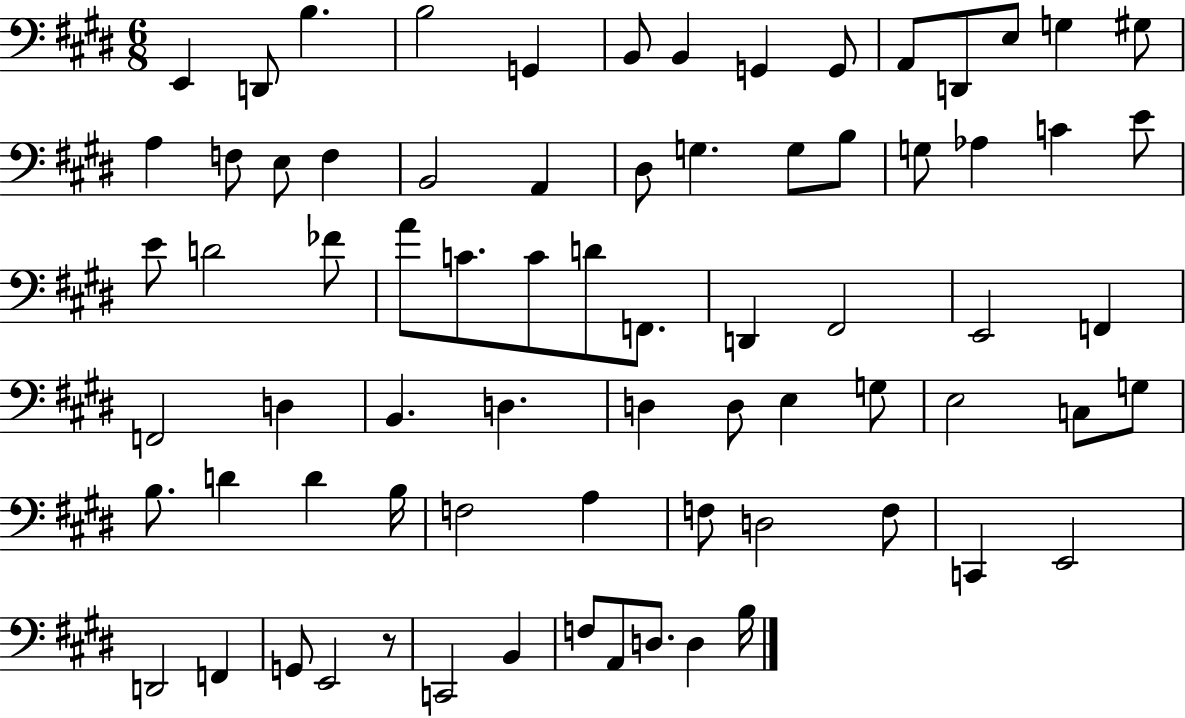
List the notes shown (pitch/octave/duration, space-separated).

E2/q D2/e B3/q. B3/h G2/q B2/e B2/q G2/q G2/e A2/e D2/e E3/e G3/q G#3/e A3/q F3/e E3/e F3/q B2/h A2/q D#3/e G3/q. G3/e B3/e G3/e Ab3/q C4/q E4/e E4/e D4/h Fb4/e A4/e C4/e. C4/e D4/e F2/e. D2/q F#2/h E2/h F2/q F2/h D3/q B2/q. D3/q. D3/q D3/e E3/q G3/e E3/h C3/e G3/e B3/e. D4/q D4/q B3/s F3/h A3/q F3/e D3/h F3/e C2/q E2/h D2/h F2/q G2/e E2/h R/e C2/h B2/q F3/e A2/e D3/e. D3/q B3/s